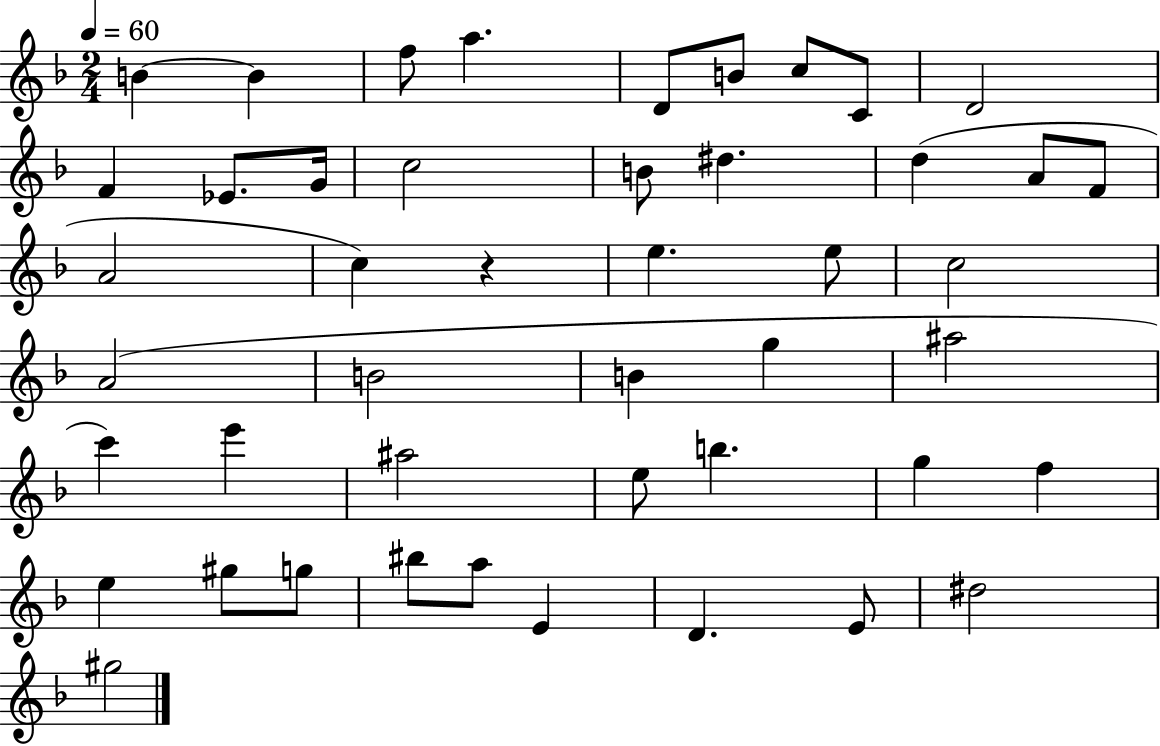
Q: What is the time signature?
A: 2/4